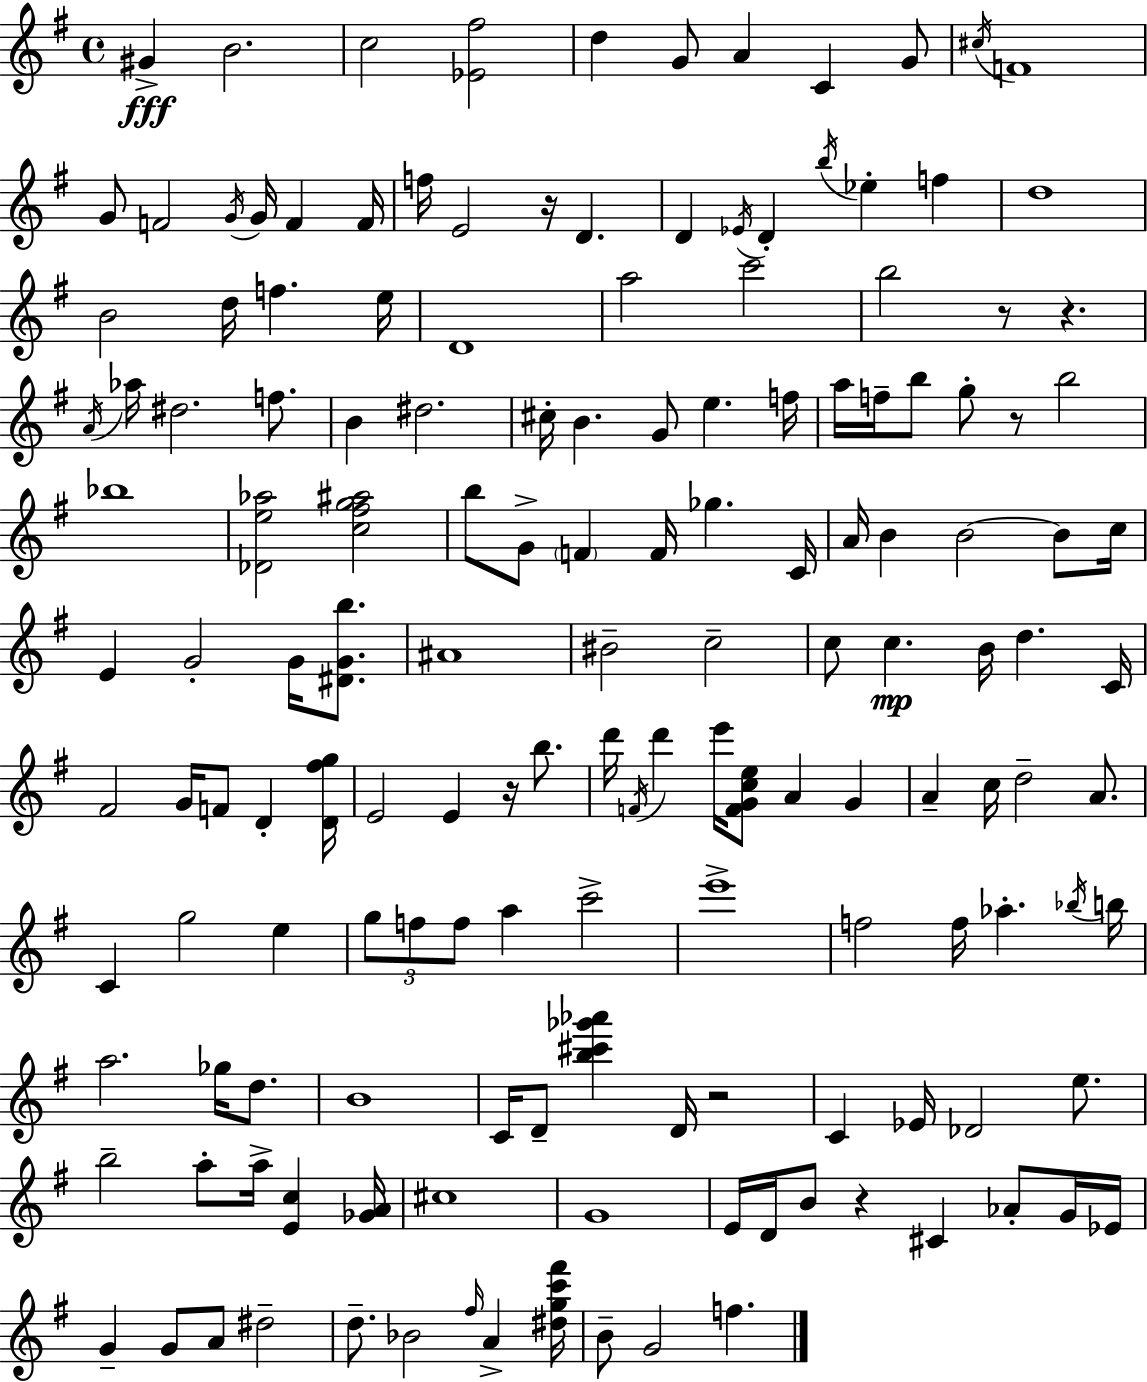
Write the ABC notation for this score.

X:1
T:
M:C
L:1/8
K:Em
!fff!!accent!^G2 B6 | c4 [_Ef]4 | d2 G A2 C2 G | {/^c/2} =F8 |
G =F4 {/G/2} G/2 =F2 =F/2 | =f/2 E4 z/2 D3 | D2 {/_E/2} .D2 {/b/2} ._e2 =f2 | d8 |
B4 d/2 =f3 e/2 | D8 | a4 c'4 | b4 z z3 |
{/A/2} _a/2 ^d6 =f3/2 | B2 ^d6 | .^c/2 B3 G e3 =f/2 | a/2 !tenuto!=f/2 b .g z b4 |
_b8 | [_De_a]4 [cfg^a]4 | b !accent!G =F2 =F/2 _g3 C/2 | A/2 B2 B4- B c/2 |
E2 .G4 G/2 [^DGb]3/2 | ^A8 | !tenuto!^B4 !tenuto!c4 | c !mp!c3 B/2 d3 C/2 |
F4 G/2 =F .D2 [D^fg]/2 | E4 E2 z/2 b3/2 | d'/2 {/=F/2} d'2 e'/2 [=FGce] A2 G2 | !tenuto!A2 c/2 !tenuto!d4 A3/2 |
C2 g4 e2 | (3g =f =f a2 !accent!c'4 | !accent!e'8 | =f4 =f/2 ._a3 {/_b/2} =b/2 |
a6 _g/2 d3/2 | B8 | C/2 !tenuto!D [b^c'_g'_a']2 D/2 z4 | C2 _E/2 _D4 =e3/2 |
!tenuto!b4 .a !accent!a/2 [Ec]2 [_GA]/2 | ^c8 | G8 | E/2 D/2 B z2 ^C2 ._A G/2 _E/2 |
!tenuto!G2 G A !tenuto!^d4 | !tenuto!d3/2 _B4 {f/2} !accent!A2 [^dgc'f']/2 | !tenuto!B G4 =f3 |]